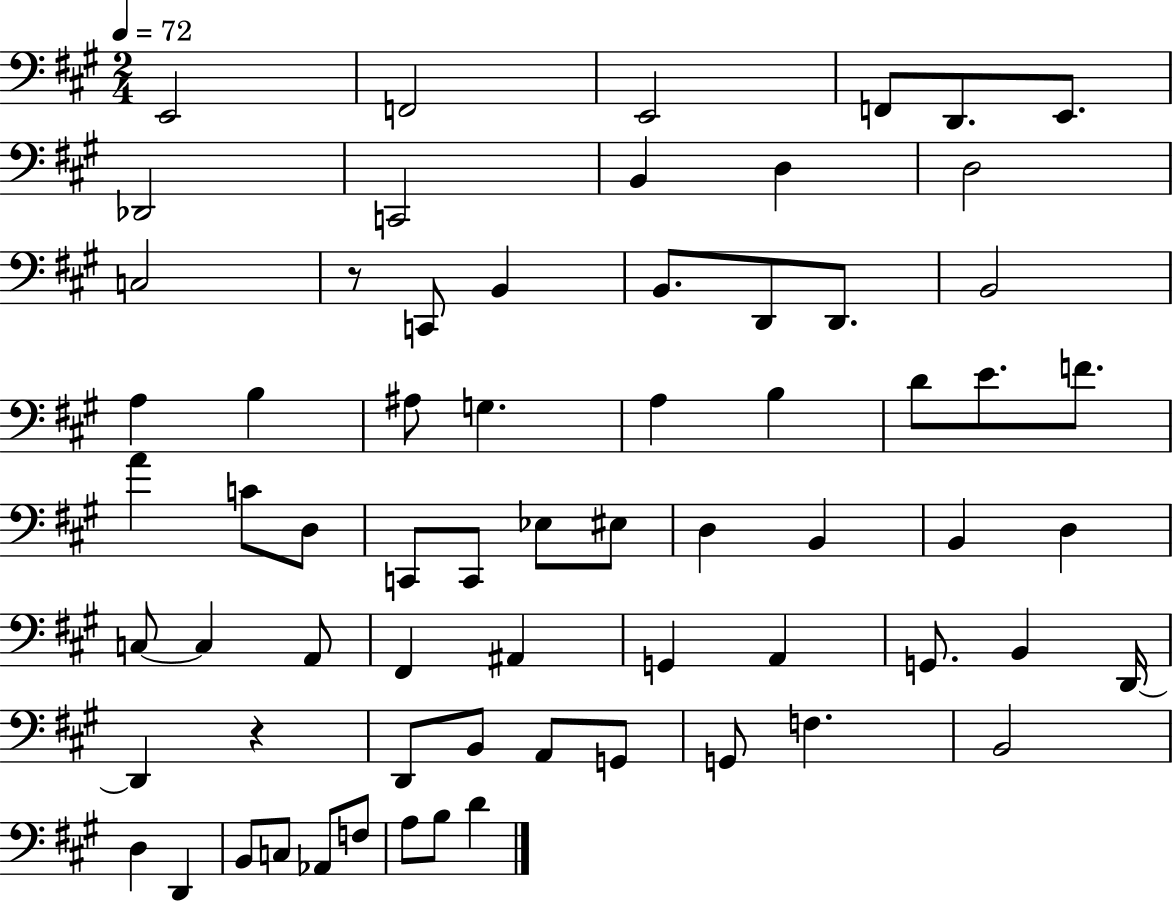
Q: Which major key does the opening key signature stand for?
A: A major